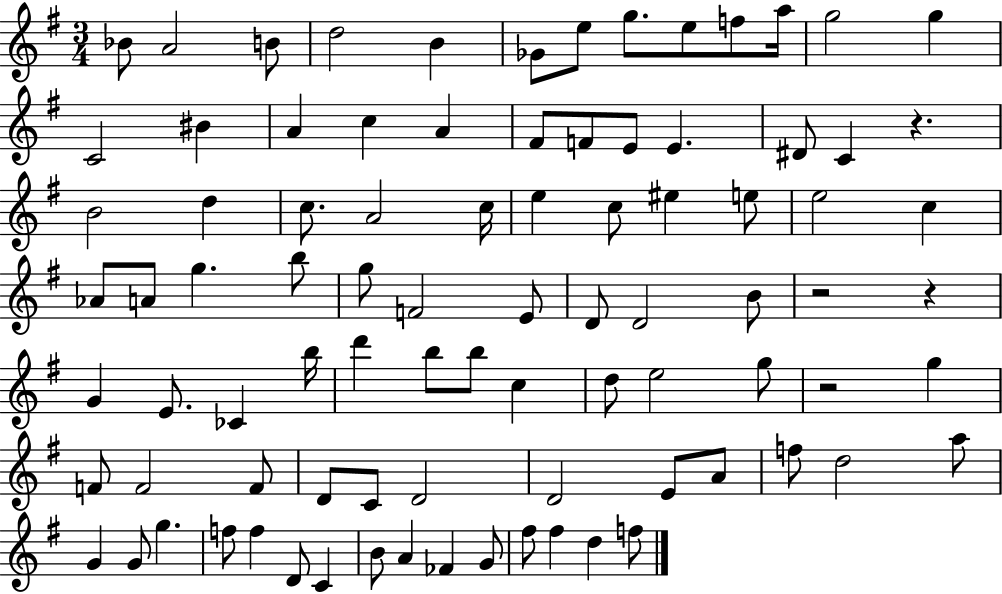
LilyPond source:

{
  \clef treble
  \numericTimeSignature
  \time 3/4
  \key g \major
  bes'8 a'2 b'8 | d''2 b'4 | ges'8 e''8 g''8. e''8 f''8 a''16 | g''2 g''4 | \break c'2 bis'4 | a'4 c''4 a'4 | fis'8 f'8 e'8 e'4. | dis'8 c'4 r4. | \break b'2 d''4 | c''8. a'2 c''16 | e''4 c''8 eis''4 e''8 | e''2 c''4 | \break aes'8 a'8 g''4. b''8 | g''8 f'2 e'8 | d'8 d'2 b'8 | r2 r4 | \break g'4 e'8. ces'4 b''16 | d'''4 b''8 b''8 c''4 | d''8 e''2 g''8 | r2 g''4 | \break f'8 f'2 f'8 | d'8 c'8 d'2 | d'2 e'8 a'8 | f''8 d''2 a''8 | \break g'4 g'8 g''4. | f''8 f''4 d'8 c'4 | b'8 a'4 fes'4 g'8 | fis''8 fis''4 d''4 f''8 | \break \bar "|."
}